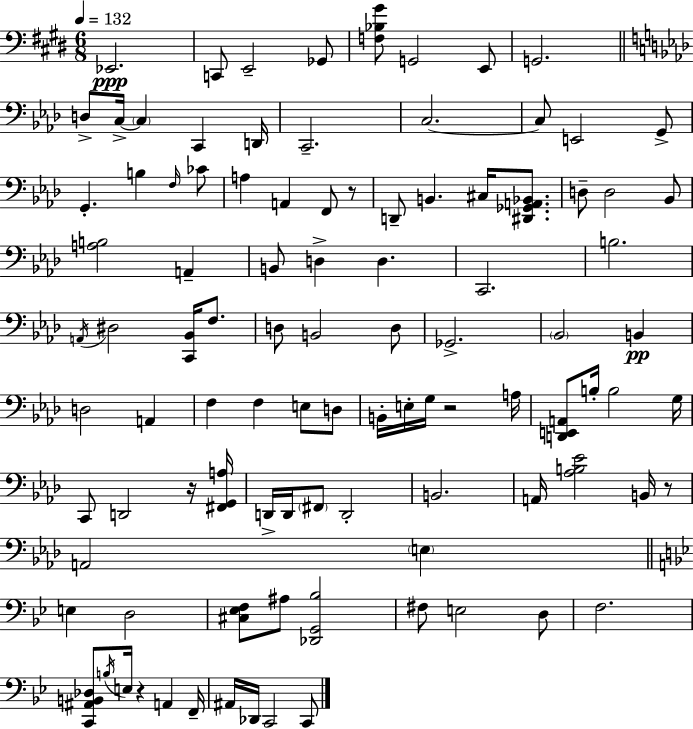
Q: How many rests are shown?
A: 5